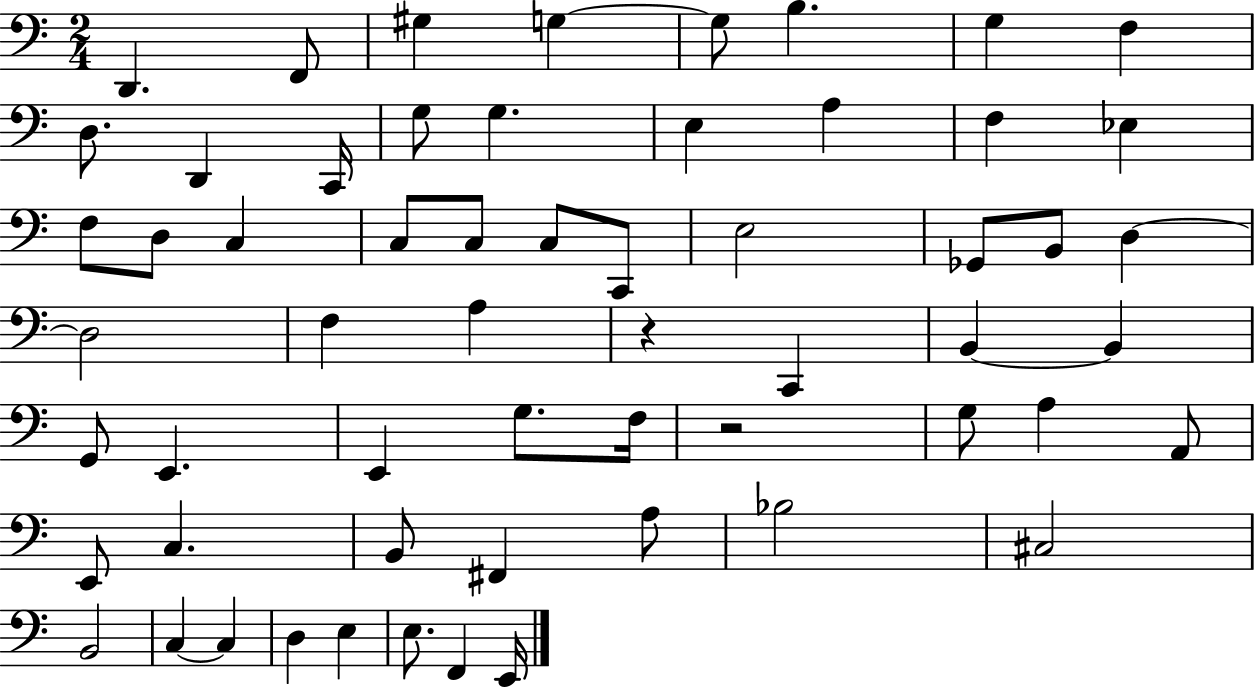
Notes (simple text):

D2/q. F2/e G#3/q G3/q G3/e B3/q. G3/q F3/q D3/e. D2/q C2/s G3/e G3/q. E3/q A3/q F3/q Eb3/q F3/e D3/e C3/q C3/e C3/e C3/e C2/e E3/h Gb2/e B2/e D3/q D3/h F3/q A3/q R/q C2/q B2/q B2/q G2/e E2/q. E2/q G3/e. F3/s R/h G3/e A3/q A2/e E2/e C3/q. B2/e F#2/q A3/e Bb3/h C#3/h B2/h C3/q C3/q D3/q E3/q E3/e. F2/q E2/s